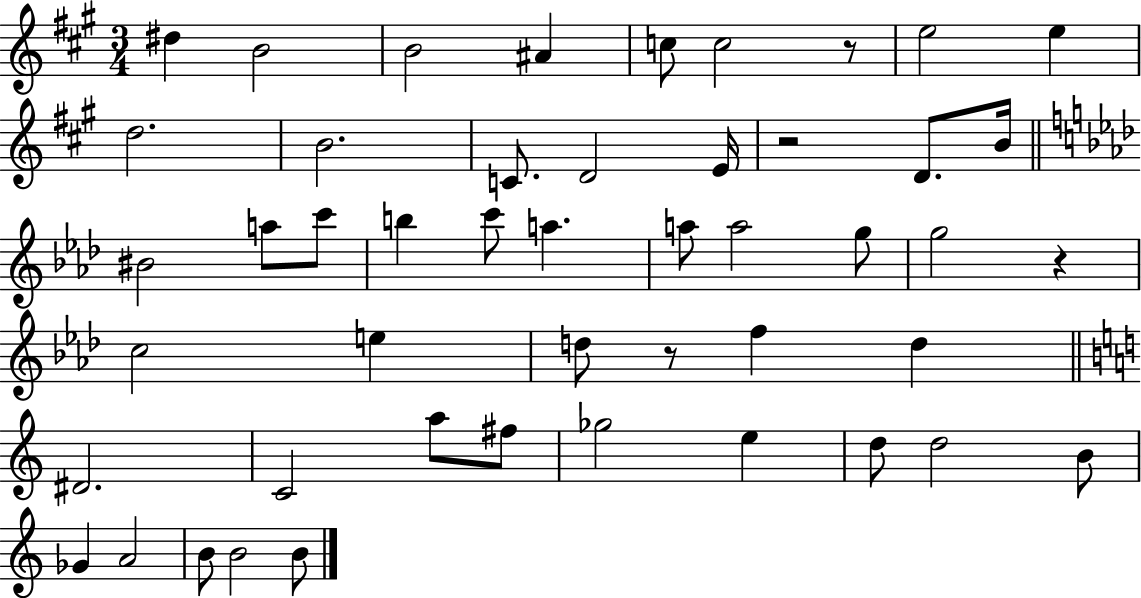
X:1
T:
M:3/4
L:1/8
K:A
^d2 B4 | B4 ^A2 | =c =c4 z | e4 e2 |
d6 | B6 | =C3/2 D4 E/2 | z4 D3/2 B/2 ||
K:Ab
^B4 =a c' | =b2 c' =a3 | =a =a4 g | g4 z2 |
c4 =e2 | =d z f2 =d2 ||
K:C
^D6 | C4 a ^f | _g4 e2 | d d4 B |
_G2 A4 | B B4 B |]